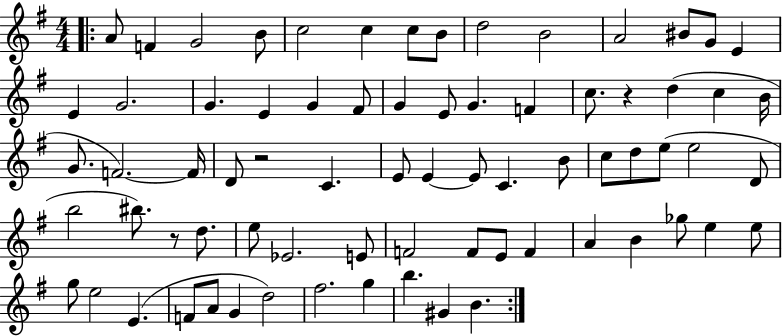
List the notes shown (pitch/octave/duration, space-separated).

A4/e F4/q G4/h B4/e C5/h C5/q C5/e B4/e D5/h B4/h A4/h B#4/e G4/e E4/q E4/q G4/h. G4/q. E4/q G4/q F#4/e G4/q E4/e G4/q. F4/q C5/e. R/q D5/q C5/q B4/s G4/e. F4/h. F4/s D4/e R/h C4/q. E4/e E4/q E4/e C4/q. B4/e C5/e D5/e E5/e E5/h D4/e B5/h B#5/e. R/e D5/e. E5/e Eb4/h. E4/e F4/h F4/e E4/e F4/q A4/q B4/q Gb5/e E5/q E5/e G5/e E5/h E4/q. F4/e A4/e G4/q D5/h F#5/h. G5/q B5/q. G#4/q B4/q.